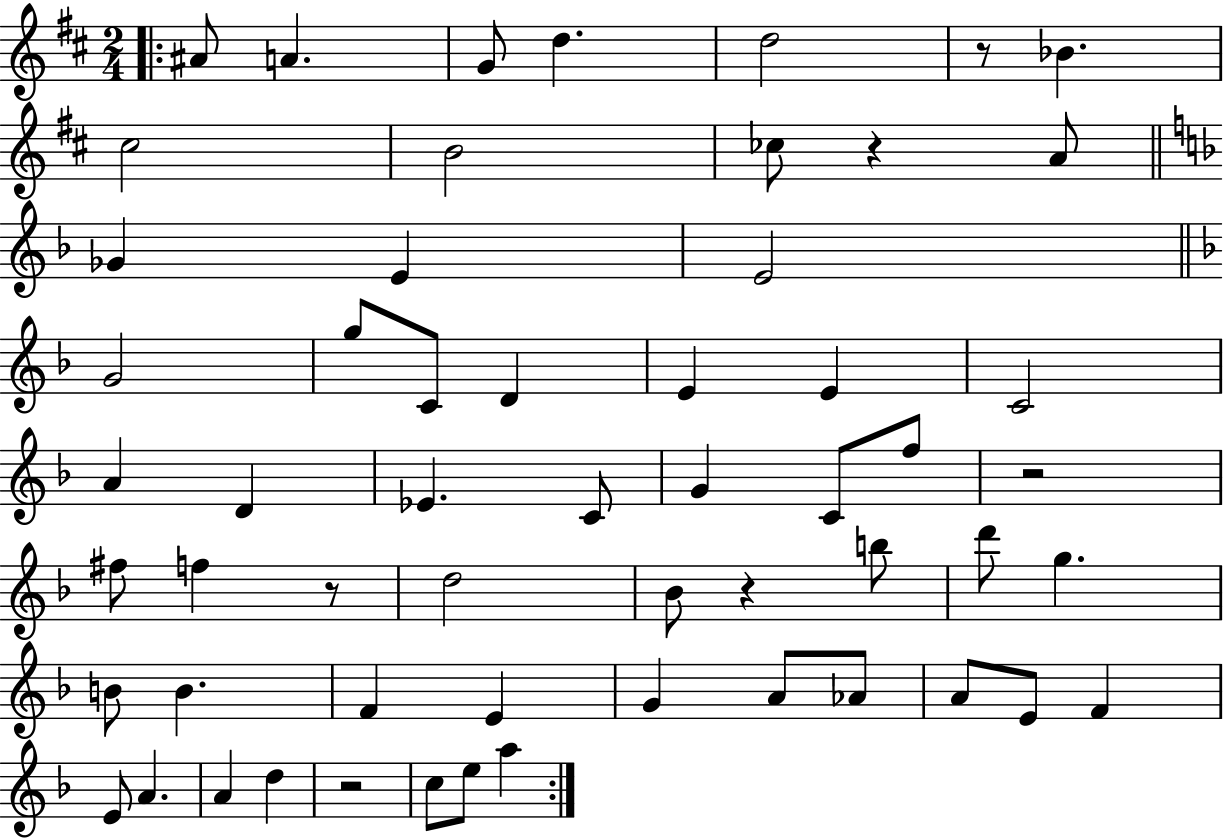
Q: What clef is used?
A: treble